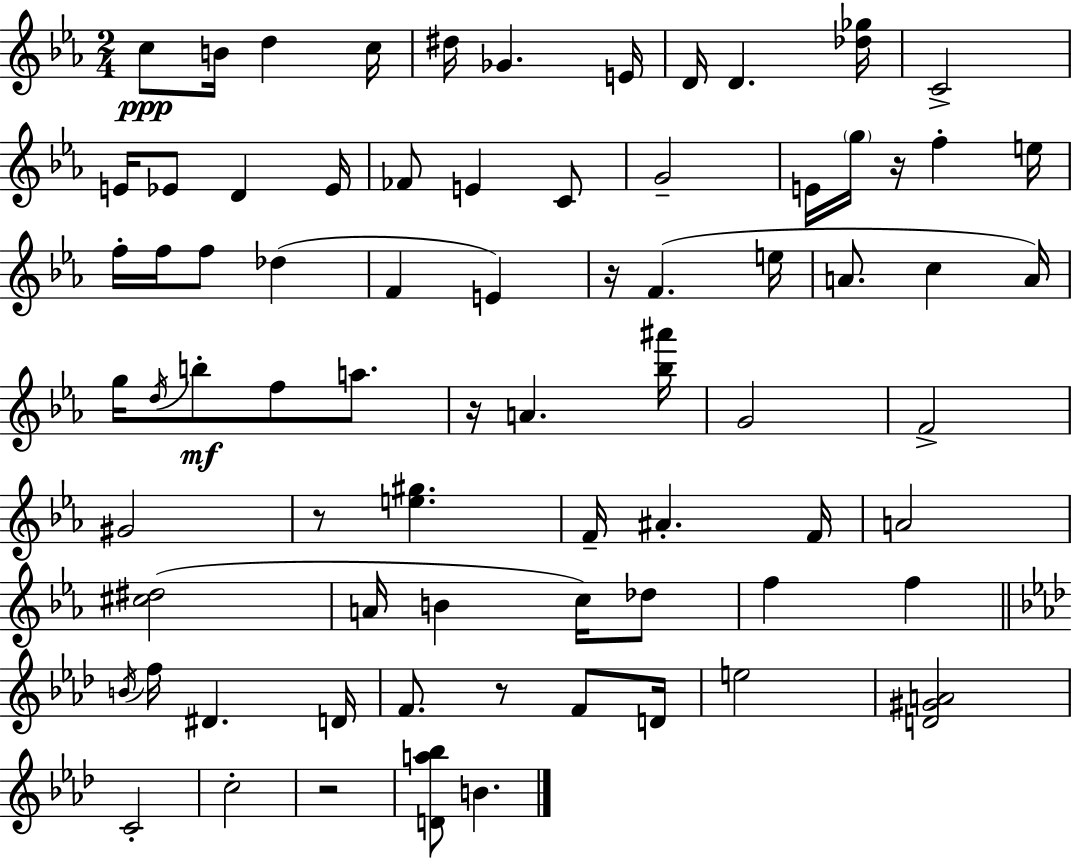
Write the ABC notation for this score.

X:1
T:
M:2/4
L:1/8
K:Cm
!ppp!c =B/2 d2 c/2 | ^d/2 _G3 =E/2 | D/2 D3 [_d_g]/2 | !accent!C4 |
=E/2 _E D2 _E/2 | _F =E2 C | !tenuto!G4 | =E/2 g/2 z/2 .f2 =e/2 |
.f/2 f/2 f (_d2 | F2 =E2) | z/2 (F3 =e/2 | =A3/2 c2 =A/2) |
g/2 {/d/2} !mf!.=b f =a3/2 | z/2 =A3 [b^a']/2 | G4 | !accent!F4 |
^G4 | z [=e^g]3 | !tenuto!F/2 .^A3 F/2 | =A4 |
([^c^d]4 | =A/2 =B2 c/2) _d | f2 f2 ||
K:Fm
{/=B/2} f/2 ^D3 =D/2 | F3/2 z F =D/2 | =e4 | [=D^G=A]4 |
.C4 | .c4 | z4 | [=D=ab] =B3 |]